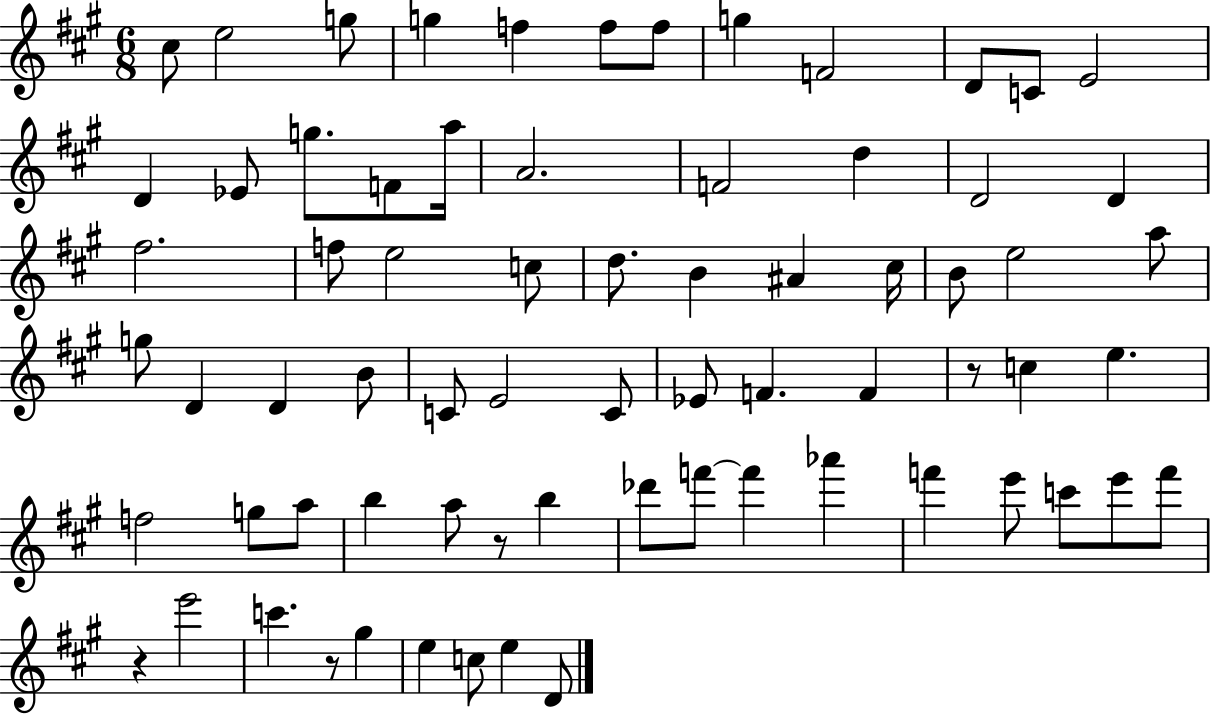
{
  \clef treble
  \numericTimeSignature
  \time 6/8
  \key a \major
  cis''8 e''2 g''8 | g''4 f''4 f''8 f''8 | g''4 f'2 | d'8 c'8 e'2 | \break d'4 ees'8 g''8. f'8 a''16 | a'2. | f'2 d''4 | d'2 d'4 | \break fis''2. | f''8 e''2 c''8 | d''8. b'4 ais'4 cis''16 | b'8 e''2 a''8 | \break g''8 d'4 d'4 b'8 | c'8 e'2 c'8 | ees'8 f'4. f'4 | r8 c''4 e''4. | \break f''2 g''8 a''8 | b''4 a''8 r8 b''4 | des'''8 f'''8~ f'''4 aes'''4 | f'''4 e'''8 c'''8 e'''8 f'''8 | \break r4 e'''2 | c'''4. r8 gis''4 | e''4 c''8 e''4 d'8 | \bar "|."
}